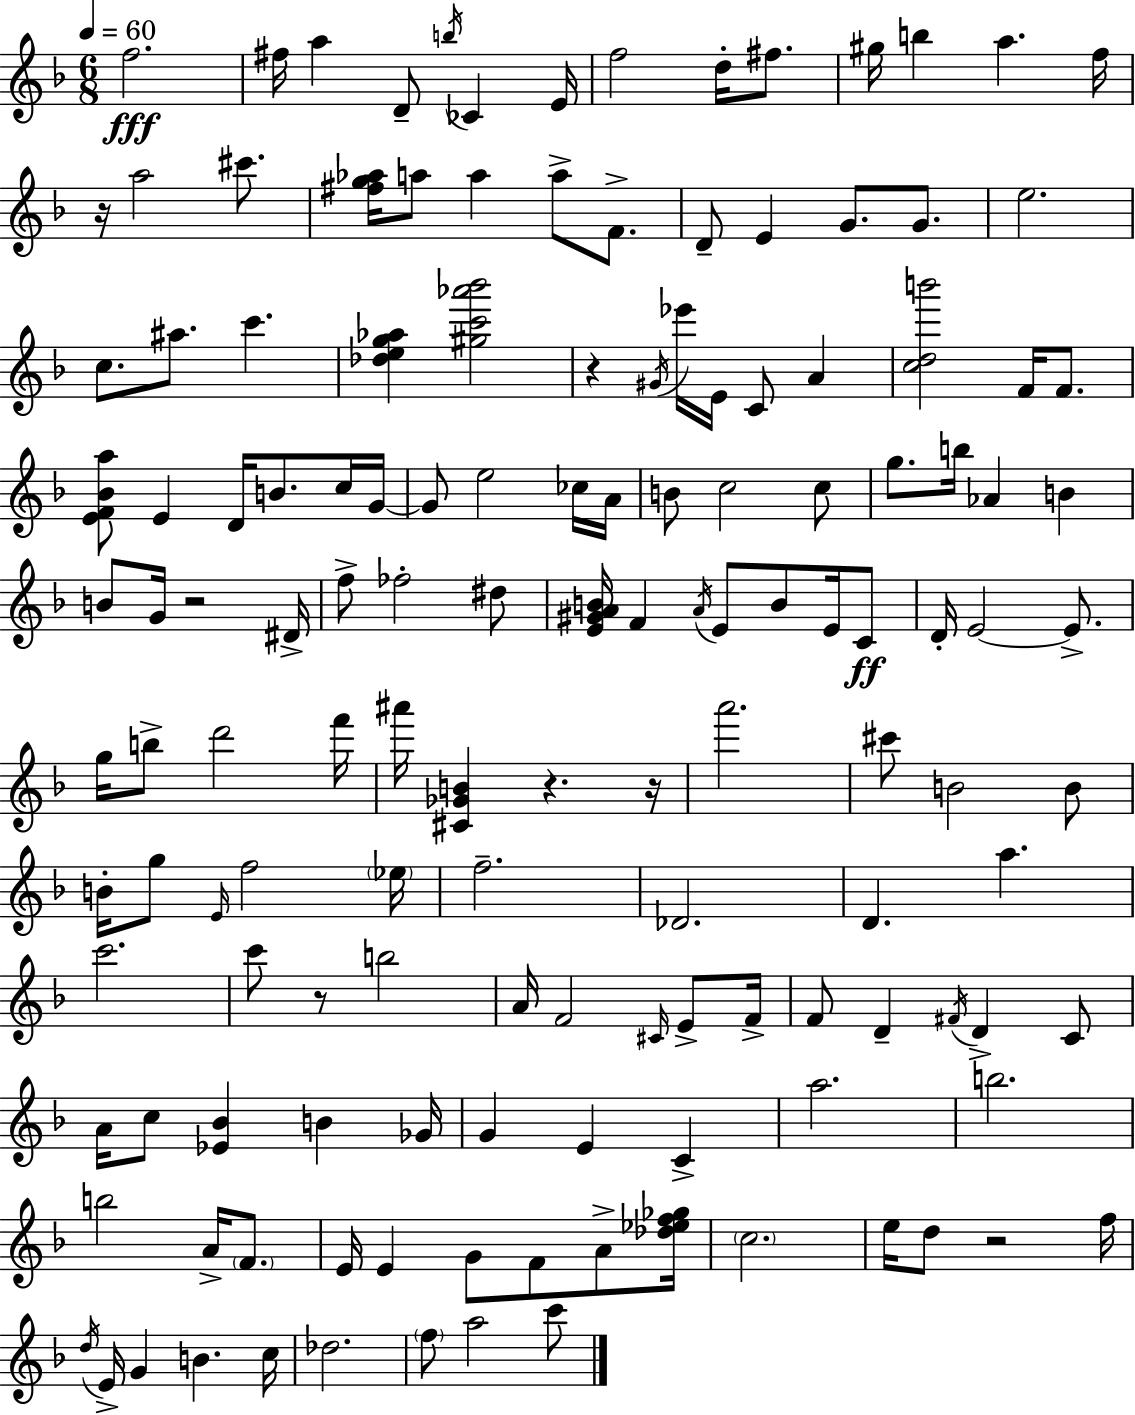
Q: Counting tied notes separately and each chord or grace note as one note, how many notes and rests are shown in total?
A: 143